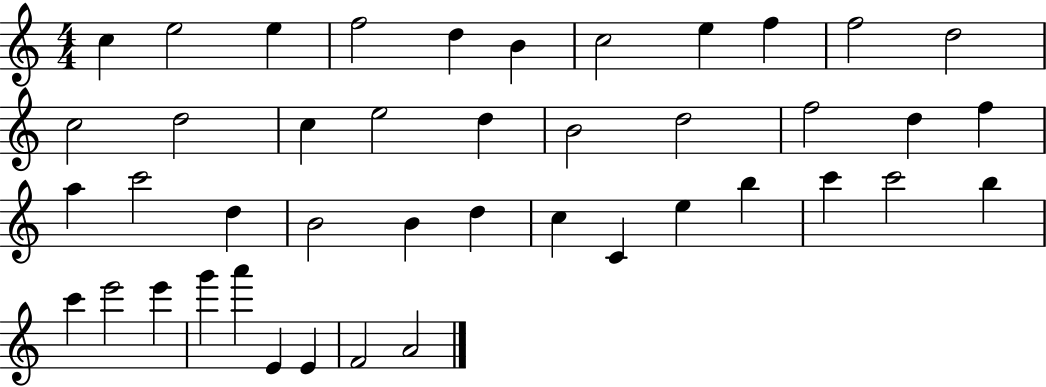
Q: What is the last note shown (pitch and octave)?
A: A4